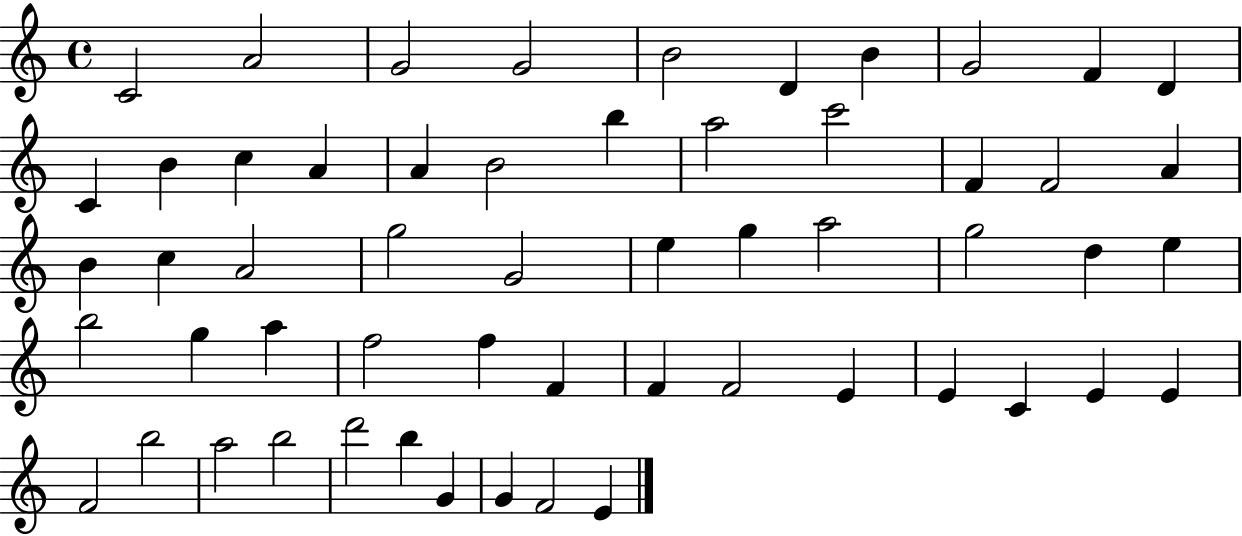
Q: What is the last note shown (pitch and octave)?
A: E4